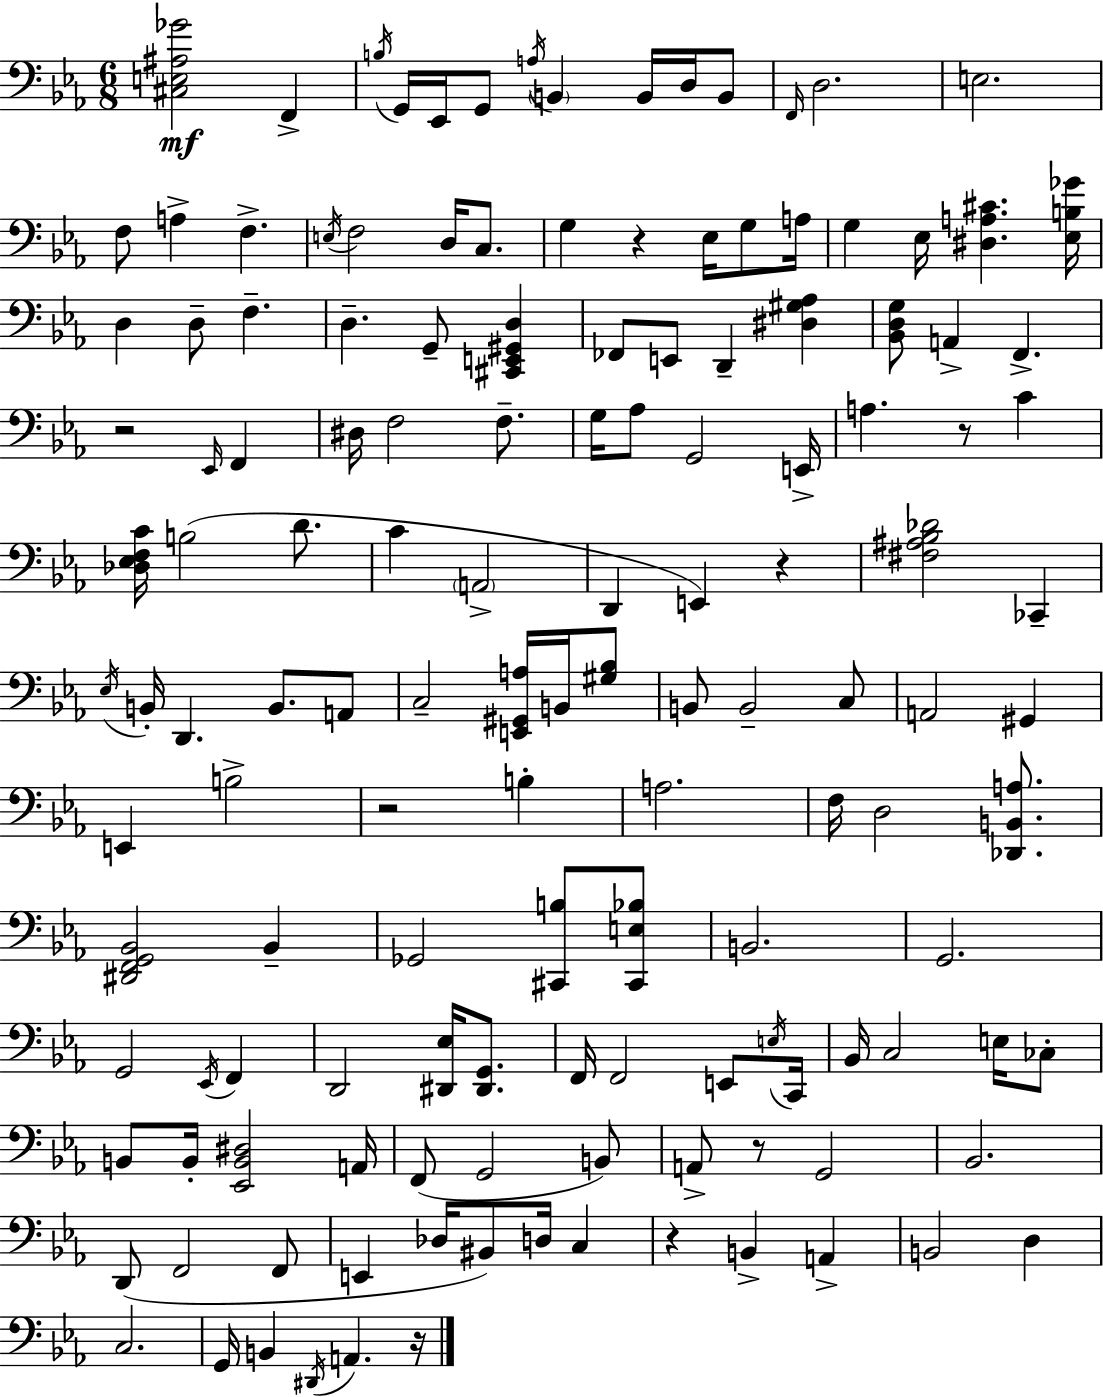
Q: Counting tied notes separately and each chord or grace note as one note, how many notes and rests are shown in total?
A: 140